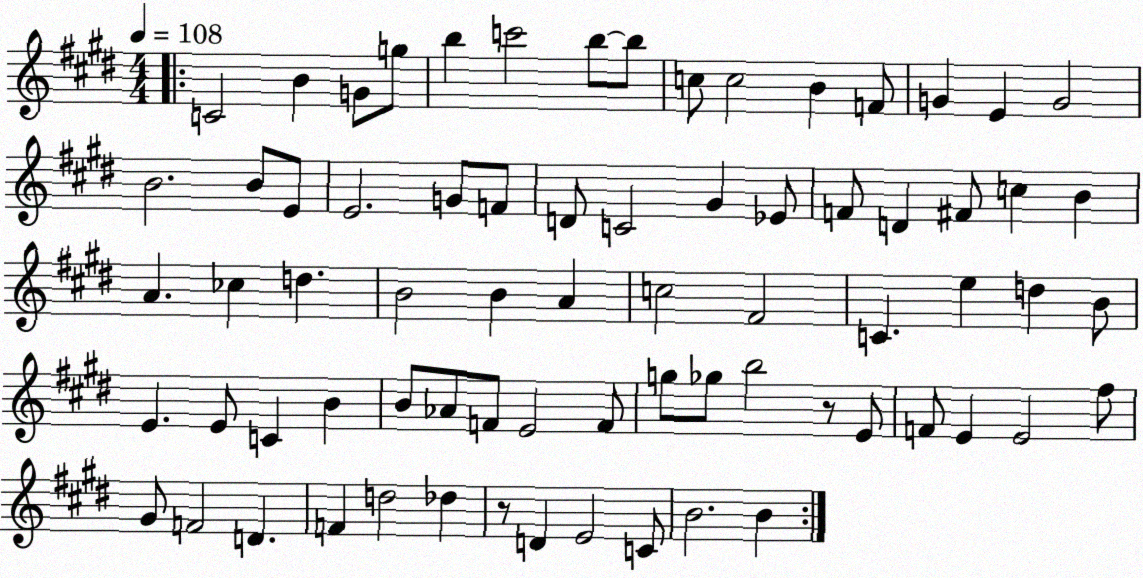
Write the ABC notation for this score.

X:1
T:
M:4/4
L:1/8
Q:1/4=108
K:E
|: =C4 B2 =G =g | b2 =c'4 b- b | =c =c4 B2 =F | =G2 E2 =G4 |
B6 B E | E6 =G =F | =D =C4 G2 _E | =F =D2 ^F =c2 B2 |
A3 _c2 =d3 | B4 B2 A2 | =c4 F4 | =C3 e2 =d2 B |
E3 E =C2 B2 | B _A =F E4 =F | =g _g b4 z E | =F E2 E4 ^f |
G =F4 =D3 | =F2 =d4 _d2 | z =D2 E4 =C | B6 B2 :|